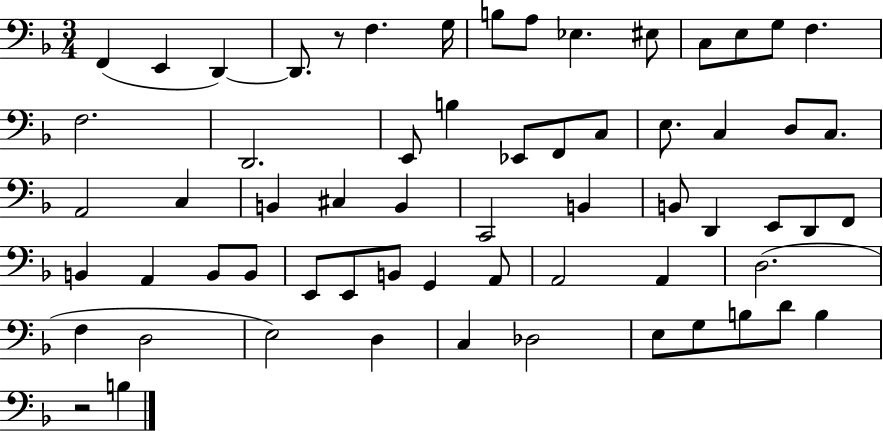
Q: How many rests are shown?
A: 2